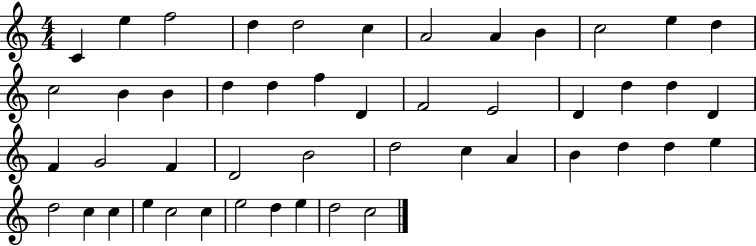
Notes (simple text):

C4/q E5/q F5/h D5/q D5/h C5/q A4/h A4/q B4/q C5/h E5/q D5/q C5/h B4/q B4/q D5/q D5/q F5/q D4/q F4/h E4/h D4/q D5/q D5/q D4/q F4/q G4/h F4/q D4/h B4/h D5/h C5/q A4/q B4/q D5/q D5/q E5/q D5/h C5/q C5/q E5/q C5/h C5/q E5/h D5/q E5/q D5/h C5/h